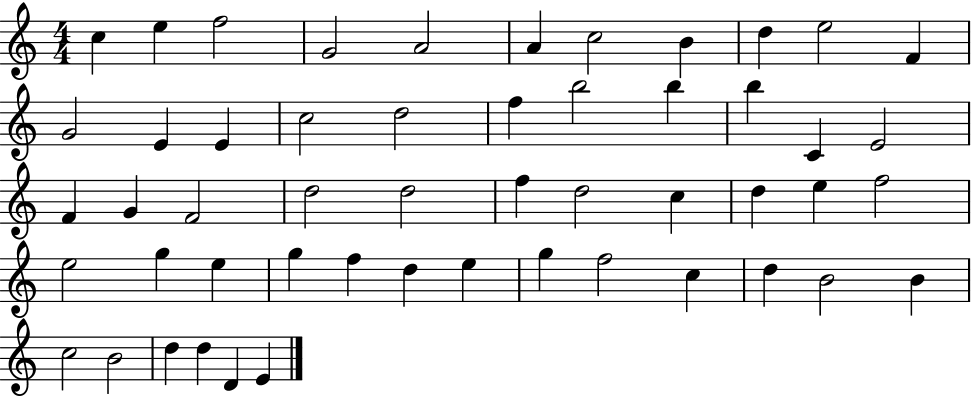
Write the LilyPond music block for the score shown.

{
  \clef treble
  \numericTimeSignature
  \time 4/4
  \key c \major
  c''4 e''4 f''2 | g'2 a'2 | a'4 c''2 b'4 | d''4 e''2 f'4 | \break g'2 e'4 e'4 | c''2 d''2 | f''4 b''2 b''4 | b''4 c'4 e'2 | \break f'4 g'4 f'2 | d''2 d''2 | f''4 d''2 c''4 | d''4 e''4 f''2 | \break e''2 g''4 e''4 | g''4 f''4 d''4 e''4 | g''4 f''2 c''4 | d''4 b'2 b'4 | \break c''2 b'2 | d''4 d''4 d'4 e'4 | \bar "|."
}